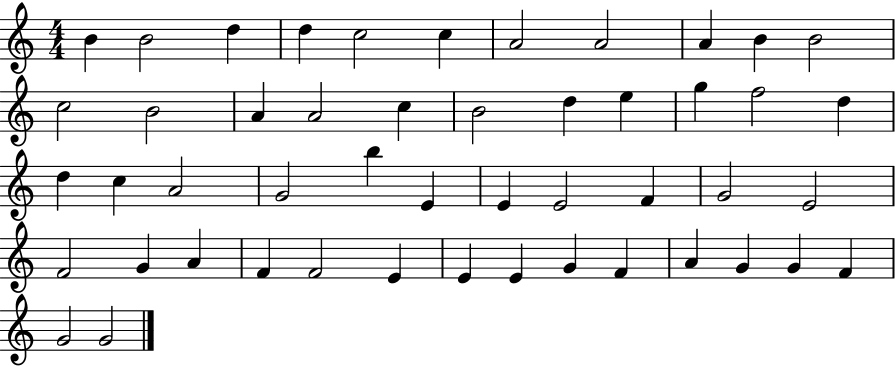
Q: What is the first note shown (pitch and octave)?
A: B4